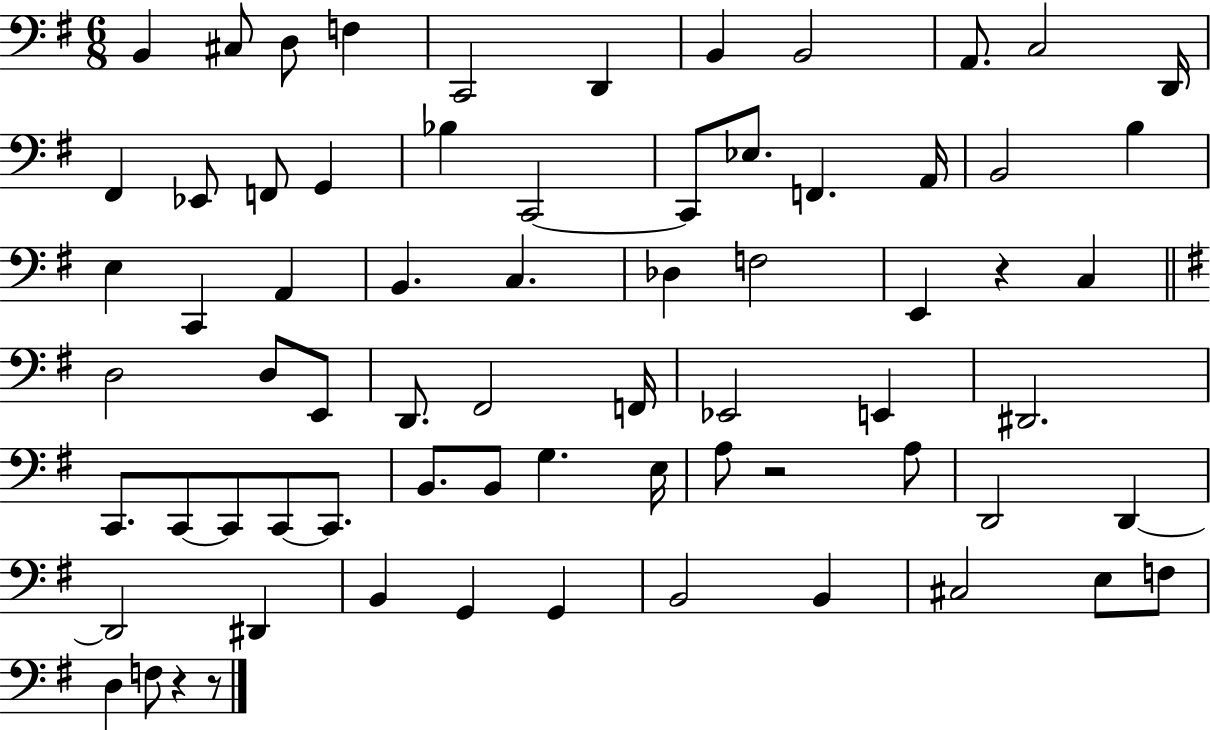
X:1
T:
M:6/8
L:1/8
K:G clef=bass
B,,2 ^C, D, =F,2 | C,,4 D,,2 | B,,2 B,,4 | A,,3/2 C,4 D,,/2 |
F,,2 _E,, =F,, G,,2 | _B,2 C,,4- | C,, _E,3/2 =F,,3 A,,/2 | B,,4 B,2 |
E,2 C,,2 A,,2 | B,,3 C,3 | _D,2 =F,4 | E,,2 z2 C,2 ||
K:Em clef=bass
D,4 D, E,, | D,,3/2 F,,4 =F,,/2 | _E,,4 =E,,2 | ^D,,6 |
C,,3/2 C,,- C,, C,,- C,,3/2 | B,,3/2 B,, G,3 E,/2 | A, z4 A, | D,,4 D,,2- |
D,,4 ^D,,2 | B,,2 G,,2 G,,2 | B,,4 B,,2 | ^C,4 E, =F, |
D,2 =F, z2 z |]